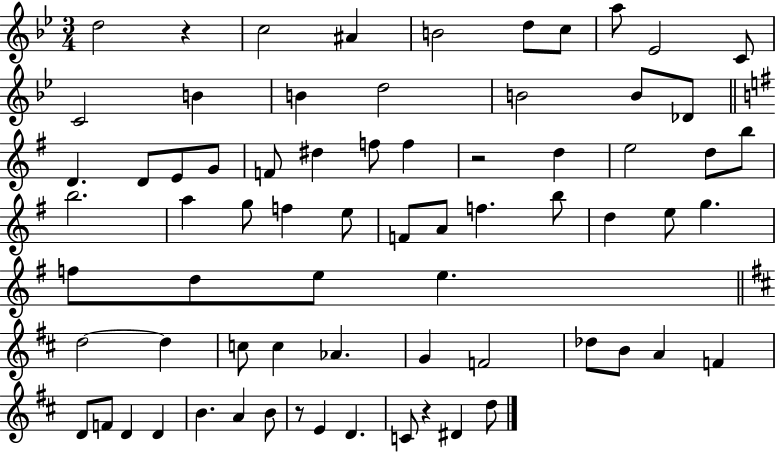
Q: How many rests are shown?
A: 4